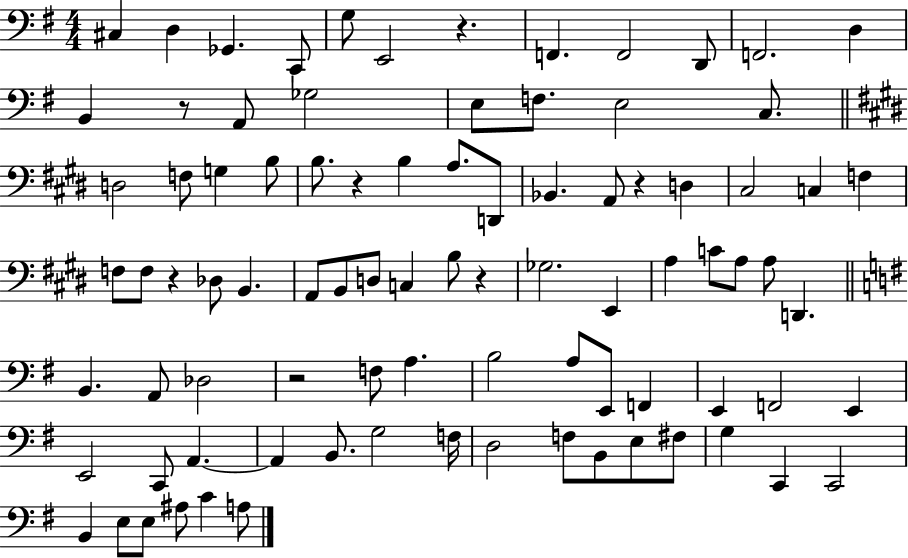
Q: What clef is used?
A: bass